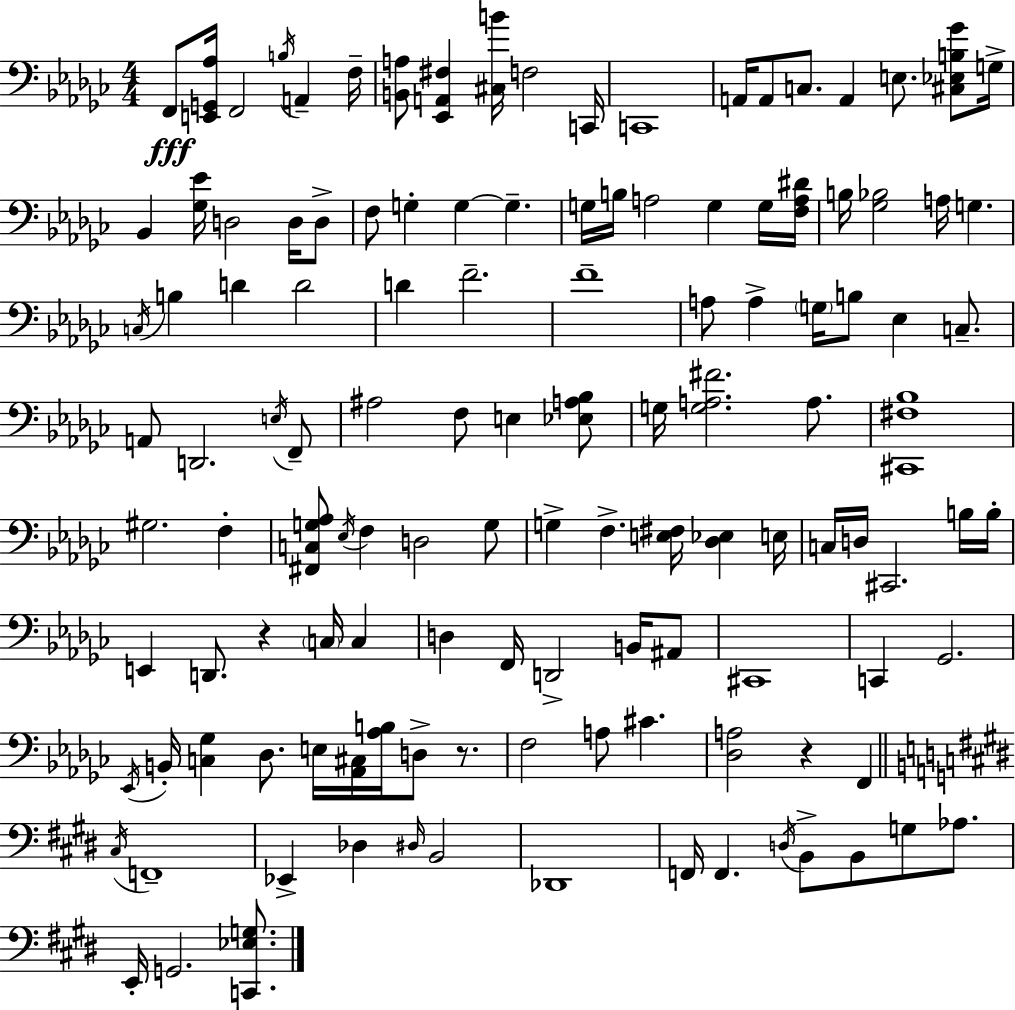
{
  \clef bass
  \numericTimeSignature
  \time 4/4
  \key ees \minor
  f,8\fff <e, g, aes>16 f,2 \acciaccatura { b16 } a,4-- f16-- | <b, a>8 <ees, a, fis>4 <cis b'>16 f2 c,16 | c,1 | a,16 a,8 c8. a,4 e8. <cis ees b ges'>8 g16-> | \break bes,4 <ges ees'>16 d2 d16 d8-> | f8 g4-. g4~ g4.-- | g16 b16 a2 g4 g16 <f a dis'>16 | b16 <ges bes>2 a16 g4. | \break \acciaccatura { c16 } b4 d'4 d'2 | d'4 f'2.-- | f'1-- | a8 a4-> \parenthesize g16 b8 ees4 c8.-- | \break a,8 d,2. \acciaccatura { e16 } f,8-- | ais2 f8 e4 <ees a bes>8 | g16 <g a fis'>2. a8. | <cis, fis bes>1 | \break gis2. f4-. | <fis, c g aes>8 \acciaccatura { ees16 } f4 d2 g8 | g4-> f4.-> <e fis>16 <des ees>4 e16 | c16 d16 cis,2. b16 b16-. | \break e,4 d,8. r4 \parenthesize c16 c4 | d4 f,16 d,2-> b,16 ais,8 | cis,1 | c,4 ges,2. | \break \acciaccatura { ees,16 } b,16-. <c ges>4 des8. e16 <aes, cis>16 <aes b>16 d8-> r8. | f2 a8 cis'4. | <des a>2 r4 f,4 | \bar "||" \break \key e \major \acciaccatura { cis16 } f,1-- | ees,4-> des4 \grace { dis16 } b,2 | des,1 | f,16 f,4. \acciaccatura { d16 } b,8-> b,8 g8 aes8. | \break e,16-. g,2. <c, ees g>8. | \bar "|."
}